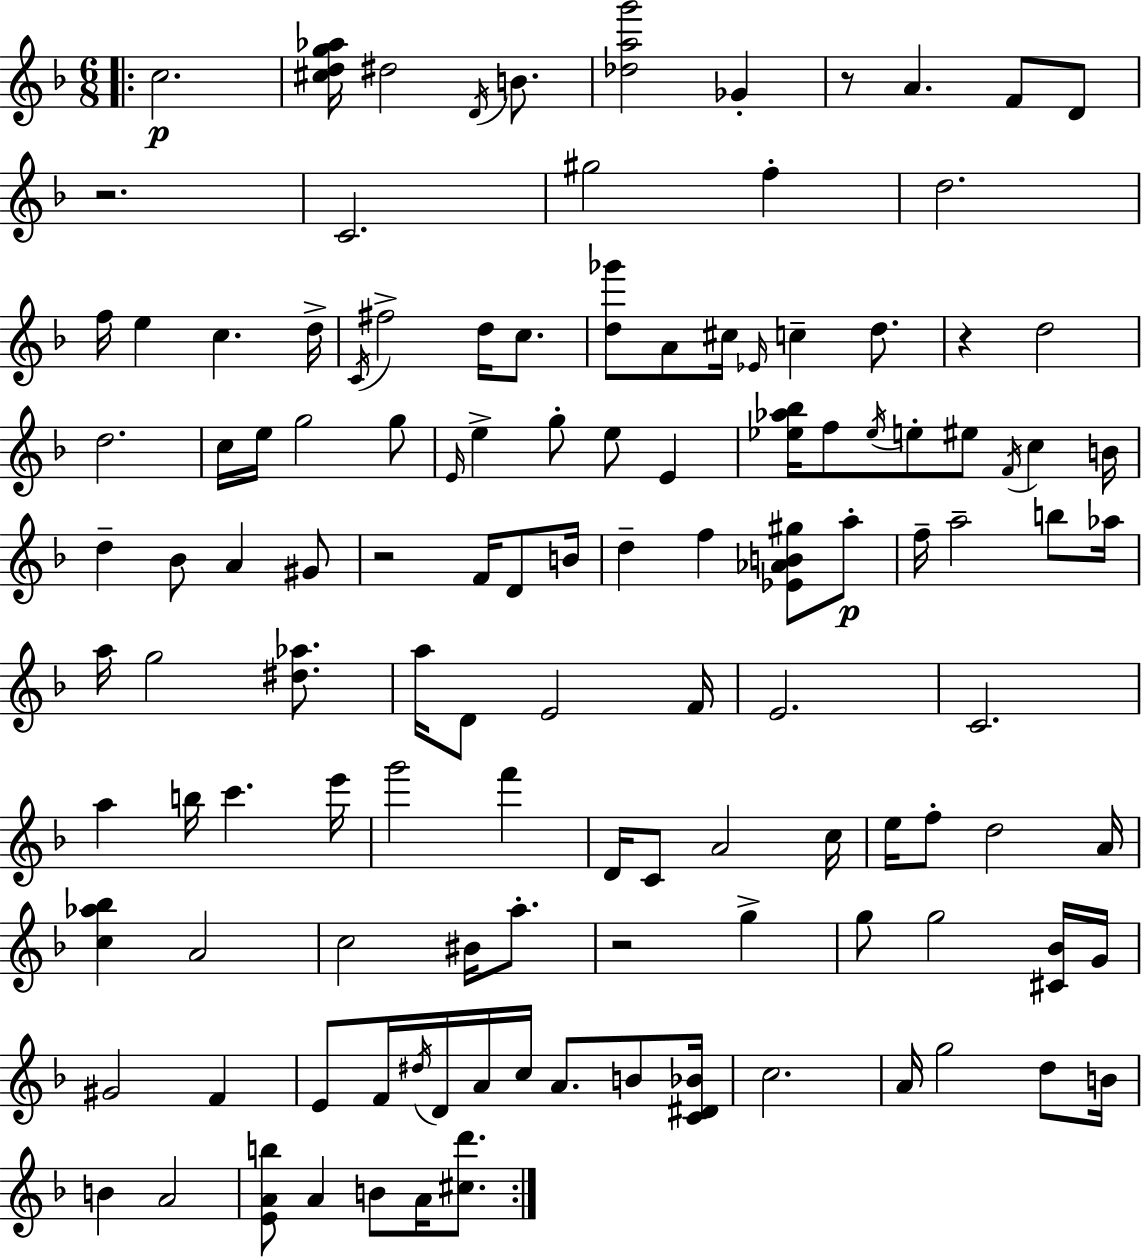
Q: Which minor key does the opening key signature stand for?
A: D minor